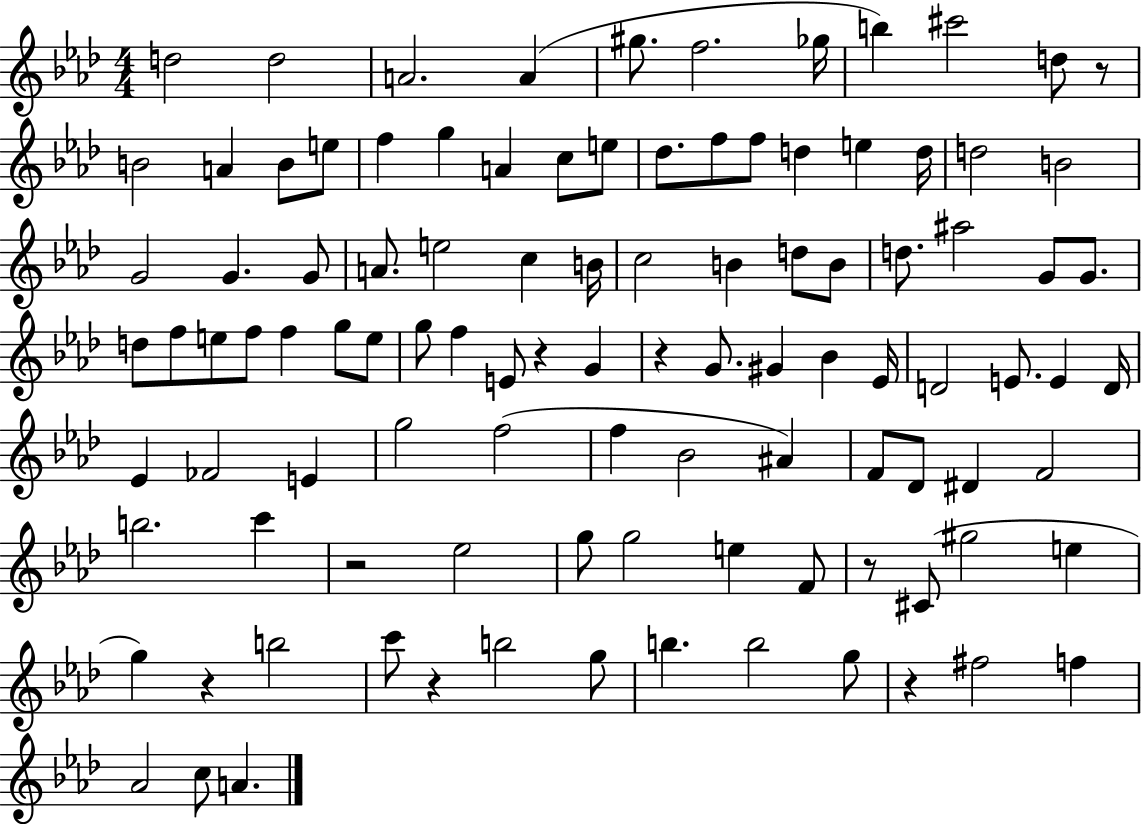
D5/h D5/h A4/h. A4/q G#5/e. F5/h. Gb5/s B5/q C#6/h D5/e R/e B4/h A4/q B4/e E5/e F5/q G5/q A4/q C5/e E5/e Db5/e. F5/e F5/e D5/q E5/q D5/s D5/h B4/h G4/h G4/q. G4/e A4/e. E5/h C5/q B4/s C5/h B4/q D5/e B4/e D5/e. A#5/h G4/e G4/e. D5/e F5/e E5/e F5/e F5/q G5/e E5/e G5/e F5/q E4/e R/q G4/q R/q G4/e. G#4/q Bb4/q Eb4/s D4/h E4/e. E4/q D4/s Eb4/q Fb4/h E4/q G5/h F5/h F5/q Bb4/h A#4/q F4/e Db4/e D#4/q F4/h B5/h. C6/q R/h Eb5/h G5/e G5/h E5/q F4/e R/e C#4/e G#5/h E5/q G5/q R/q B5/h C6/e R/q B5/h G5/e B5/q. B5/h G5/e R/q F#5/h F5/q Ab4/h C5/e A4/q.